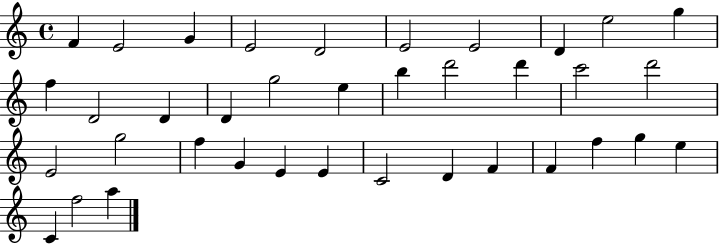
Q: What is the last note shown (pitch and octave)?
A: A5